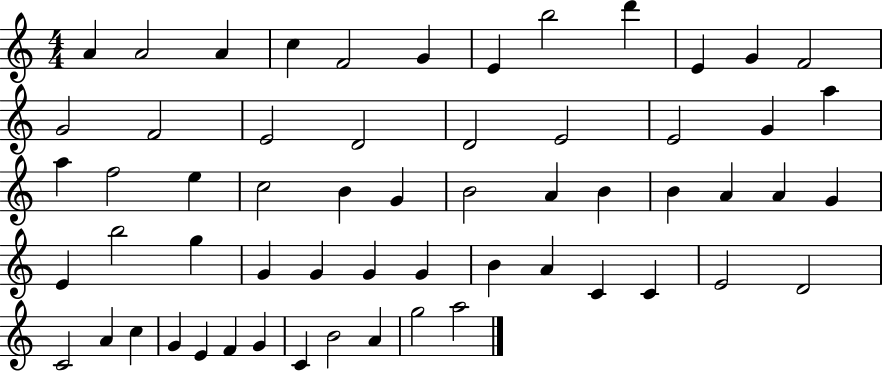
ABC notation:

X:1
T:
M:4/4
L:1/8
K:C
A2 A4 A2 | c2 F4 G2 | E2 b4 d'2 | E2 G2 F4 |
G4 F4 | E4 D4 | D4 E4 | E4 G2 a2 |
a2 f4 e2 | c4 B2 G2 | B4 A2 B2 | B2 A2 A2 G2 |
E2 b4 g2 | G2 G2 G2 G2 | B2 A2 C2 C2 | E4 D4 |
C4 A2 c2 | G2 E2 F2 G2 | C2 B4 A2 | g4 a4 |]